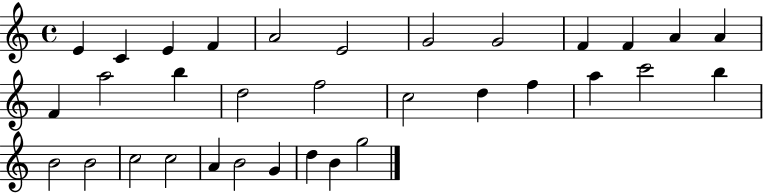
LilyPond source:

{
  \clef treble
  \time 4/4
  \defaultTimeSignature
  \key c \major
  e'4 c'4 e'4 f'4 | a'2 e'2 | g'2 g'2 | f'4 f'4 a'4 a'4 | \break f'4 a''2 b''4 | d''2 f''2 | c''2 d''4 f''4 | a''4 c'''2 b''4 | \break b'2 b'2 | c''2 c''2 | a'4 b'2 g'4 | d''4 b'4 g''2 | \break \bar "|."
}